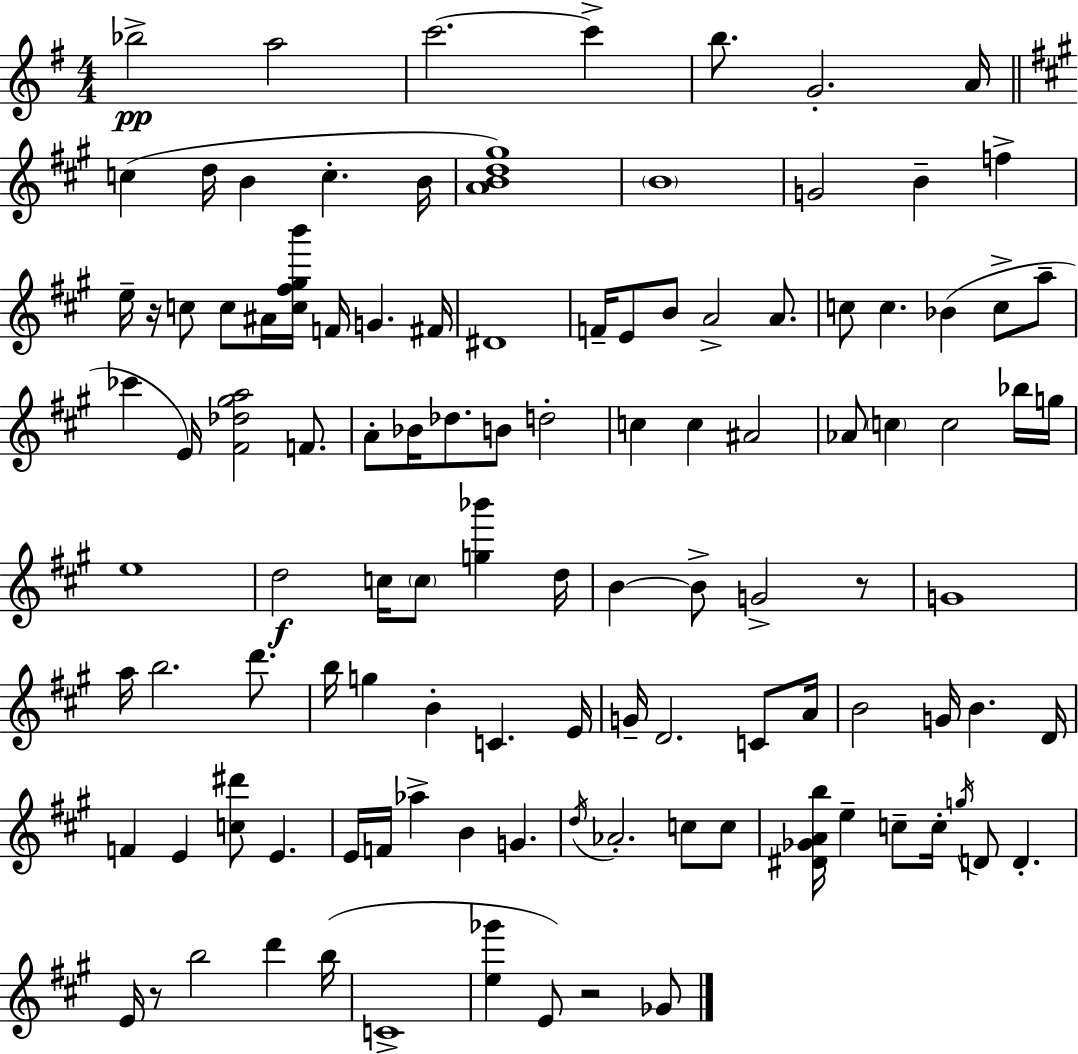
Bb5/h A5/h C6/h. C6/q B5/e. G4/h. A4/s C5/q D5/s B4/q C5/q. B4/s [A4,B4,D5,G#5]/w B4/w G4/h B4/q F5/q E5/s R/s C5/e C5/e A#4/s [C5,F#5,G#5,B6]/s F4/s G4/q. F#4/s D#4/w F4/s E4/e B4/e A4/h A4/e. C5/e C5/q. Bb4/q C5/e A5/e Cb6/q E4/s [F#4,Db5,G#5,A5]/h F4/e. A4/e Bb4/s Db5/e. B4/e D5/h C5/q C5/q A#4/h Ab4/e C5/q C5/h Bb5/s G5/s E5/w D5/h C5/s C5/e [G5,Bb6]/q D5/s B4/q B4/e G4/h R/e G4/w A5/s B5/h. D6/e. B5/s G5/q B4/q C4/q. E4/s G4/s D4/h. C4/e A4/s B4/h G4/s B4/q. D4/s F4/q E4/q [C5,D#6]/e E4/q. E4/s F4/s Ab5/q B4/q G4/q. {D5/s} Ab4/h. C5/e C5/e [D#4,Gb4,A4,B5]/s E5/q C5/e C5/s {G5/s} D4/e D4/q. E4/s R/e B5/h D6/q B5/s C4/w [E5,Gb6]/q E4/e R/h Gb4/e